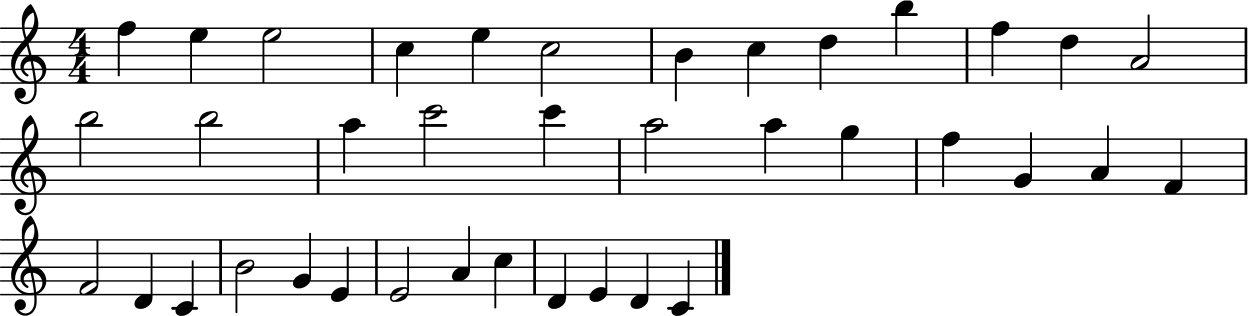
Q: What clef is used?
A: treble